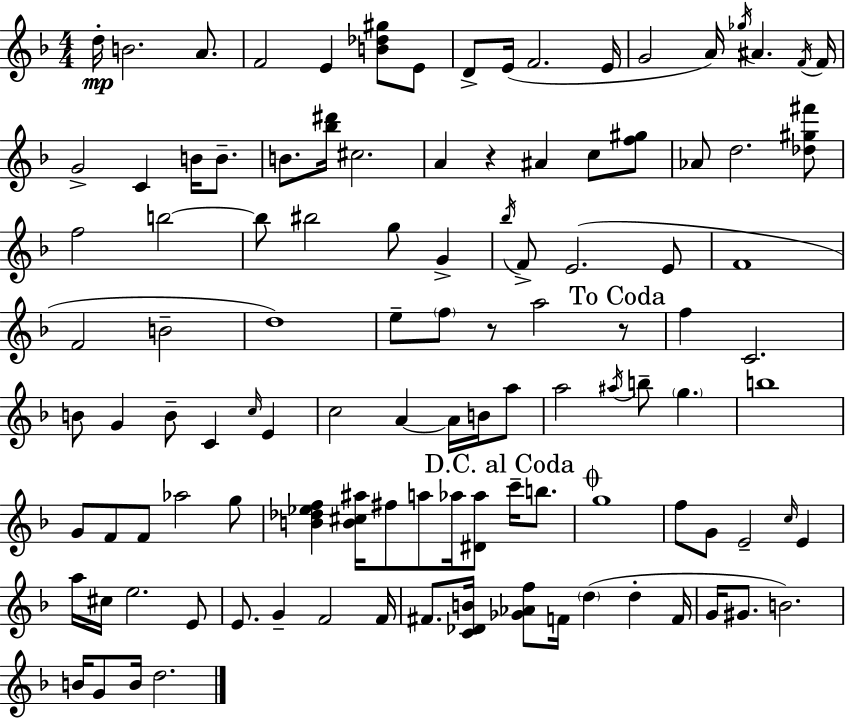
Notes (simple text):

D5/s B4/h. A4/e. F4/h E4/q [B4,Db5,G#5]/e E4/e D4/e E4/s F4/h. E4/s G4/h A4/s {Gb5/s} A#4/q. {F4/s} F4/s G4/h C4/q B4/s B4/e. B4/e. [Bb5,D#6]/s C#5/h. A4/q R/q A#4/q C5/e [F5,G#5]/e Ab4/e D5/h. [Db5,G#5,F#6]/e F5/h B5/h B5/e B#5/h G5/e G4/q {Bb5/s} F4/e E4/h. E4/e F4/w F4/h B4/h D5/w E5/e F5/e R/e A5/h R/e F5/q C4/h. B4/e G4/q B4/e C4/q {C5/s} E4/q C5/h A4/q A4/s B4/s A5/e A5/h {A#5/s} B5/e G5/q. B5/w G4/e F4/e F4/e Ab5/h G5/e [B4,Db5,Eb5,F5]/q [B4,C#5,A#5]/s F#5/e A5/e Ab5/s [D#4,Ab5]/e C6/s B5/e. G5/w F5/e G4/e E4/h {C5/s} E4/q A5/s C#5/s E5/h. E4/e E4/e. G4/q F4/h F4/s F#4/e. [C4,Db4,B4]/s [Gb4,Ab4,F5]/e F4/s D5/q D5/q F4/s G4/s G#4/e. B4/h. B4/s G4/e B4/s D5/h.